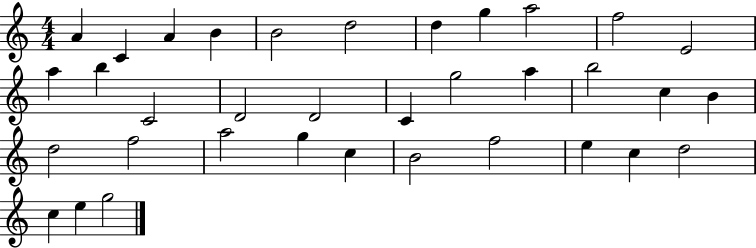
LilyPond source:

{
  \clef treble
  \numericTimeSignature
  \time 4/4
  \key c \major
  a'4 c'4 a'4 b'4 | b'2 d''2 | d''4 g''4 a''2 | f''2 e'2 | \break a''4 b''4 c'2 | d'2 d'2 | c'4 g''2 a''4 | b''2 c''4 b'4 | \break d''2 f''2 | a''2 g''4 c''4 | b'2 f''2 | e''4 c''4 d''2 | \break c''4 e''4 g''2 | \bar "|."
}